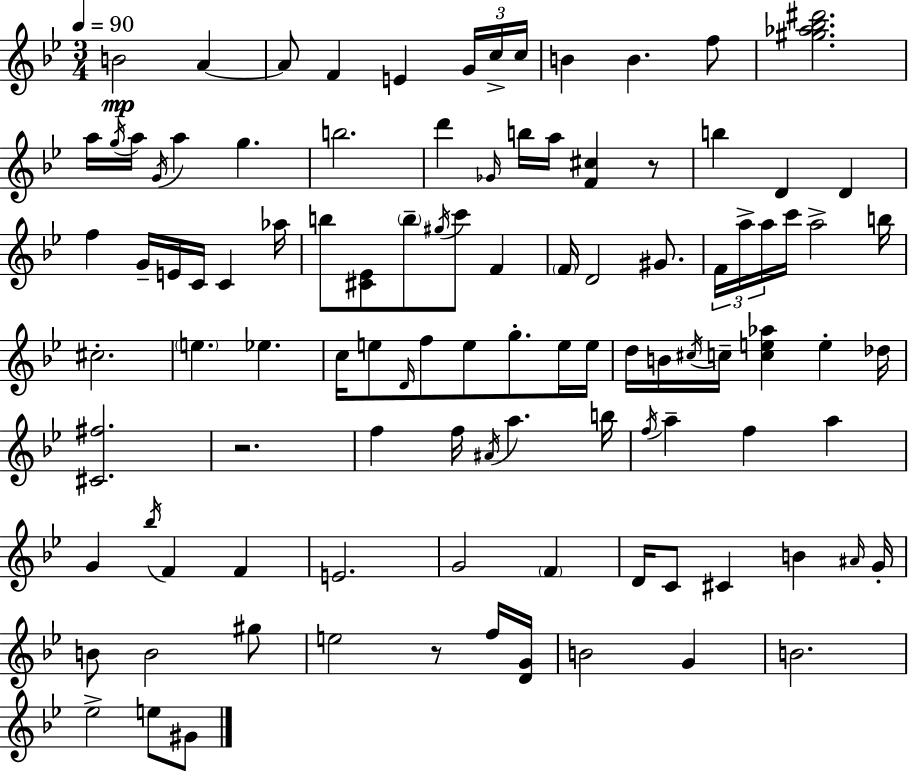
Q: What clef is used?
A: treble